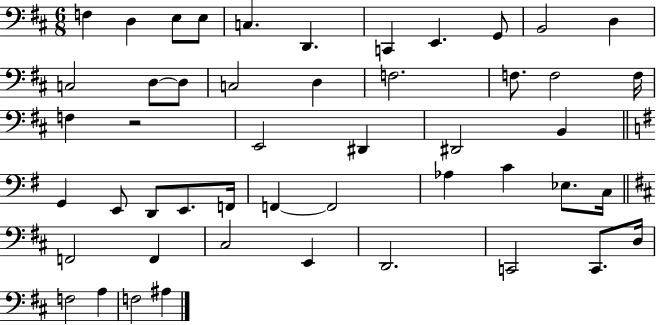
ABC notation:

X:1
T:
M:6/8
L:1/8
K:D clef=bass
=F,2 D,2 E, E, | =C,3 D,,3 | =C,,2 E,,3 G,, | B,,4 D,2 |
=C,4 D,- D, | =C,4 D,2 | =F,6 | =F,3/2 =F,4 =F,/2 |
=F,2 z4 | E,,4 ^D,,2 | ^D,,4 B,,2 ||
K:G clef=bass
G,,2 E,, D,, E,,3/2 =F,,/2 | =F,,2- =F,,4 | _A,2 C2 _E,3/2 C,/2 ||
K:D clef=bass
=F,,4 =F,,2 | C,4 E,,2 | D,,6 | =C,,4 =C,,3/2 D,/2 |
=F,4 A,2 | =F,4 ^A,2 |]